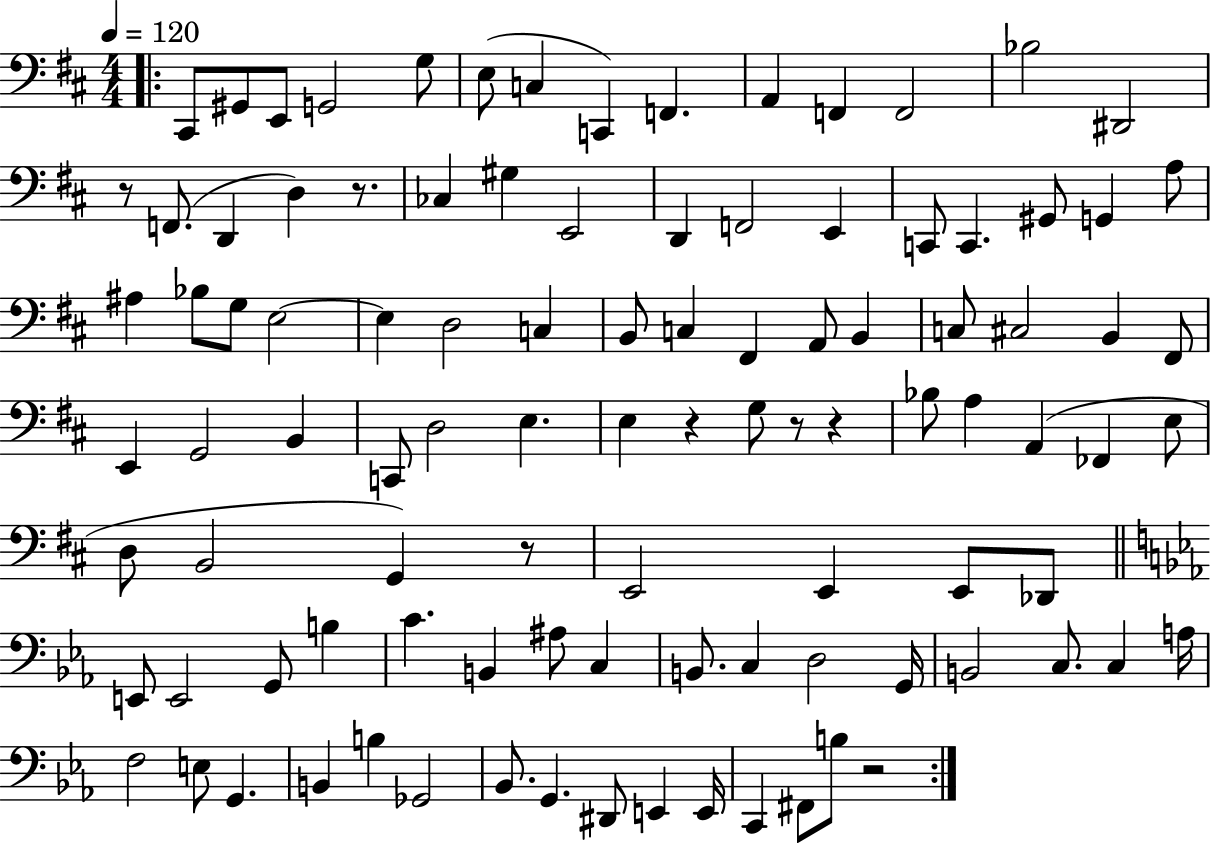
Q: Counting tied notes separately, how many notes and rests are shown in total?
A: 101